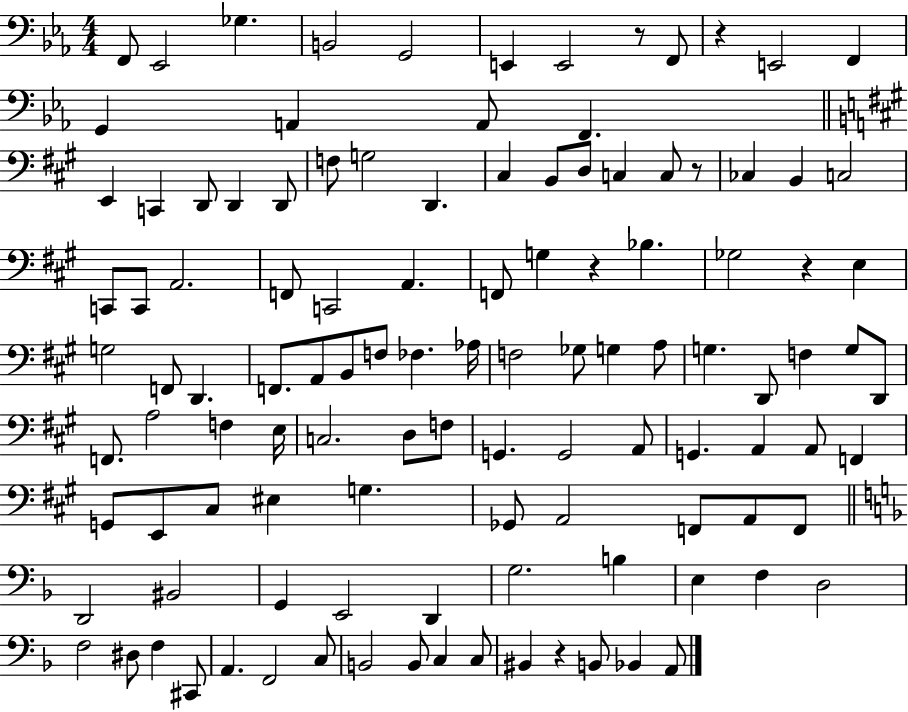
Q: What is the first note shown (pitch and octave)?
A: F2